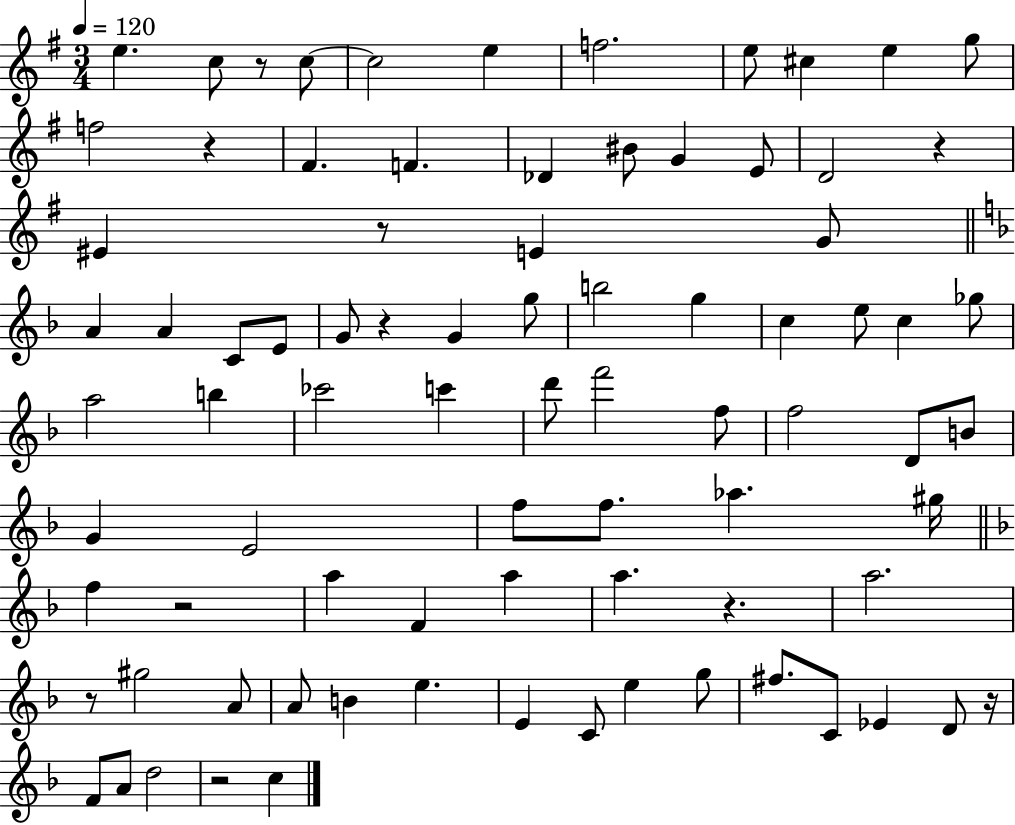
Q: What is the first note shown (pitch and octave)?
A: E5